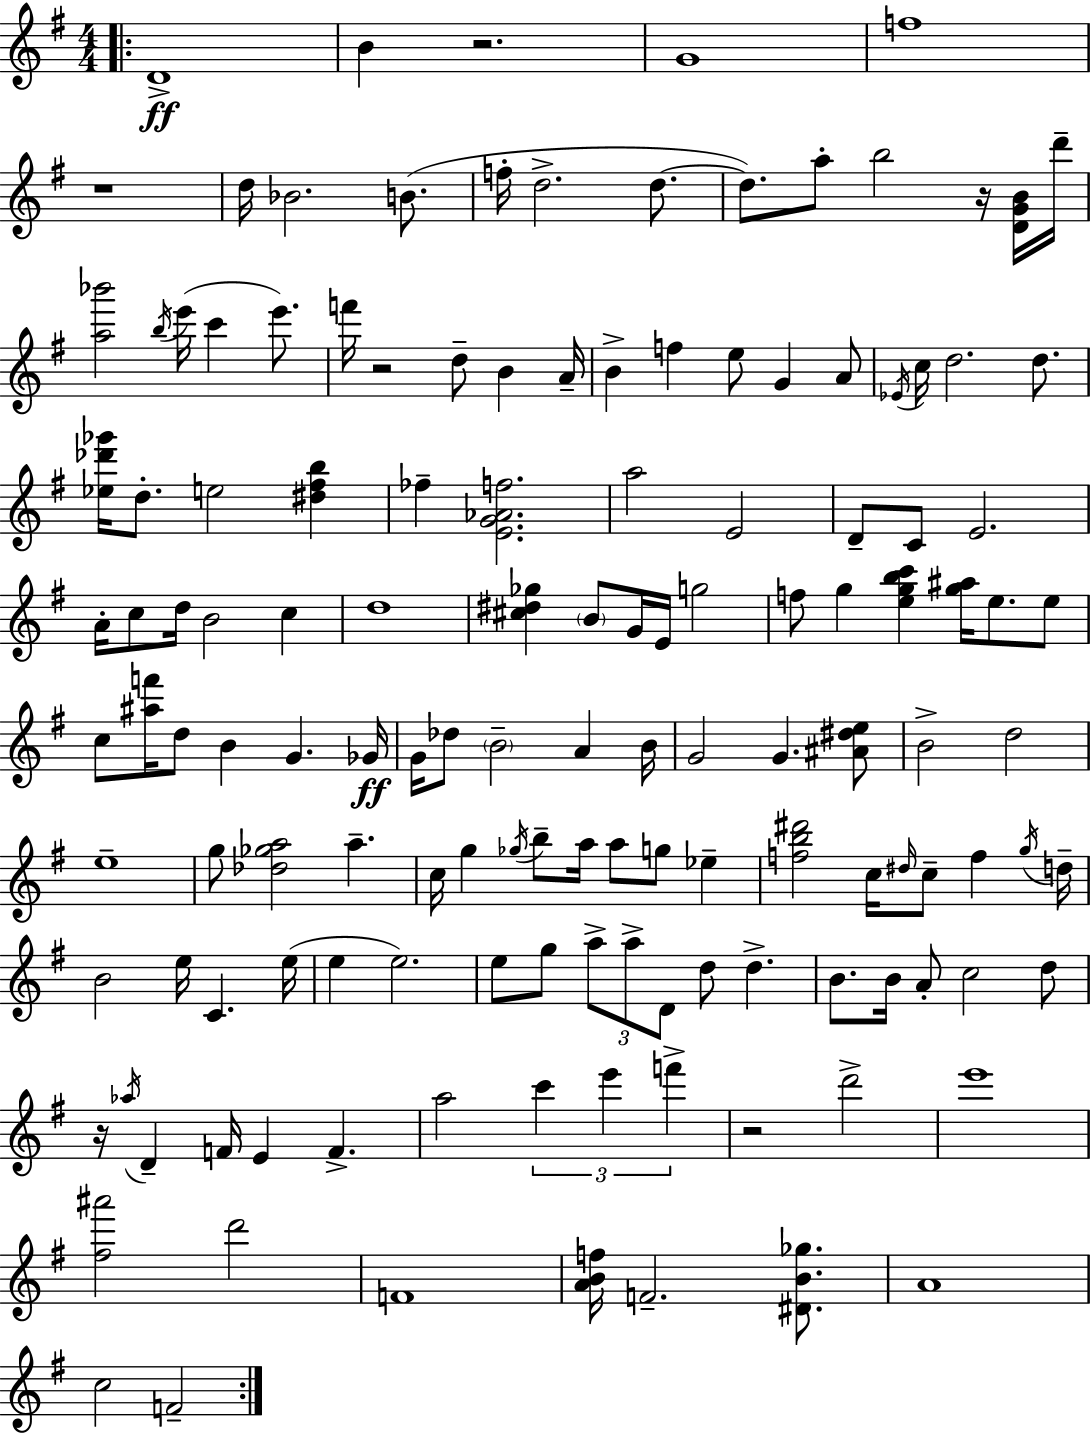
{
  \clef treble
  \numericTimeSignature
  \time 4/4
  \key e \minor
  \repeat volta 2 { \bar ".|:" d'1->\ff | b'4 r2. | g'1 | f''1 | \break r1 | d''16 bes'2. b'8.( | f''16-. d''2.-> d''8.~ | d''8.) a''8-. b''2 r16 <d' g' b'>16 d'''16-- | \break <a'' bes'''>2 \acciaccatura { b''16 }( e'''16 c'''4 e'''8.) | f'''16 r2 d''8-- b'4 a'16-- | b'4-> f''4 e''8 g'4 a'8 | \acciaccatura { ees'16 } c''16 d''2. d''8. | \break <ees'' des''' ges'''>16 d''8.-. e''2 <dis'' fis'' b''>4 | fes''4-- <e' g' aes' f''>2. | a''2 e'2 | d'8-- c'8 e'2. | \break a'16-. c''8 d''16 b'2 c''4 | d''1 | <cis'' dis'' ges''>4 \parenthesize b'8 g'16 e'16 g''2 | f''8 g''4 <e'' g'' b'' c'''>4 <g'' ais''>16 e''8. e''8 | \break c''8 <ais'' f'''>16 d''8 b'4 g'4. ges'16\ff | g'16 des''8 \parenthesize b'2-- a'4 b'16 | g'2 g'4. <ais' dis'' e''>8 | b'2-> d''2 | \break e''1-- | g''8 <des'' ges'' a''>2 a''4.-- | c''16 g''4 \acciaccatura { ges''16 } b''8-- a''16 a''8 g''8 ees''4-- | <f'' b'' dis'''>2 c''16 \grace { dis''16 } c''8-- f''4 \acciaccatura { g''16 } d''16-- | \break b'2 e''16 c'4. e''16( | e''4 e''2.) | e''8 g''8 \tuplet 3/2 { a''8-> a''8-> d'8 } d''8 d''4.-> | b'8. b'16 a'8-. c''2 d''8 | \break r16 \acciaccatura { aes''16 } d'4-- f'16 e'4 f'4.-> | a''2 \tuplet 3/2 { c'''4 e'''4 f'''4-> } | r2 d'''2-> | e'''1 | \break <fis'' ais'''>2 d'''2 | f'1 | <a' b' f''>16 f'2.-- <dis' b' ges''>8. | a'1 | \break c''2 f'2-- | }
}